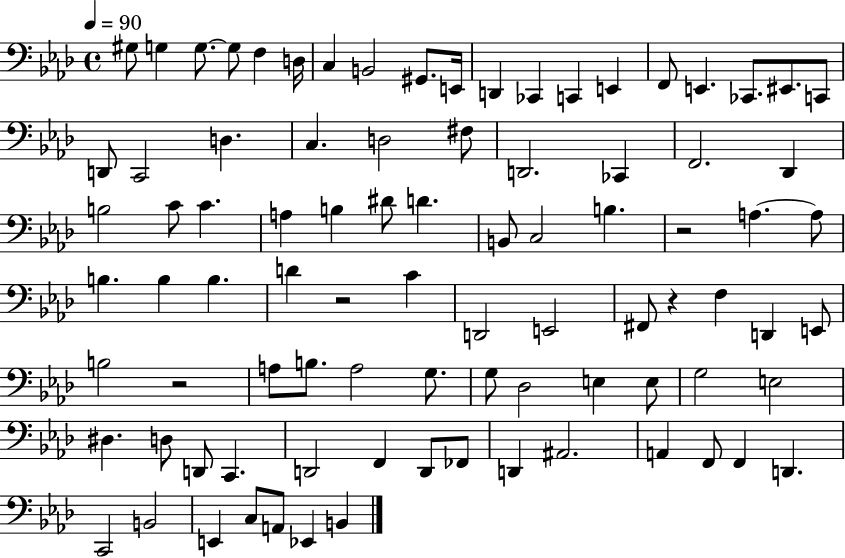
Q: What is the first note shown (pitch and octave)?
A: G#3